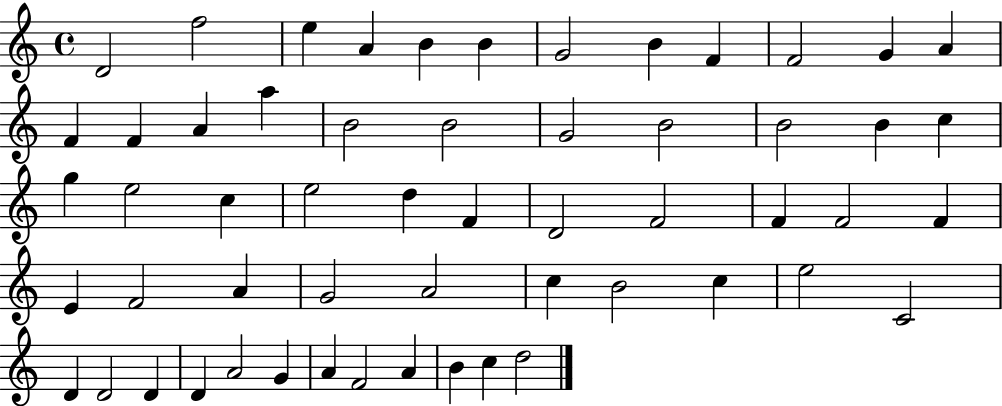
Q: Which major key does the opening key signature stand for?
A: C major